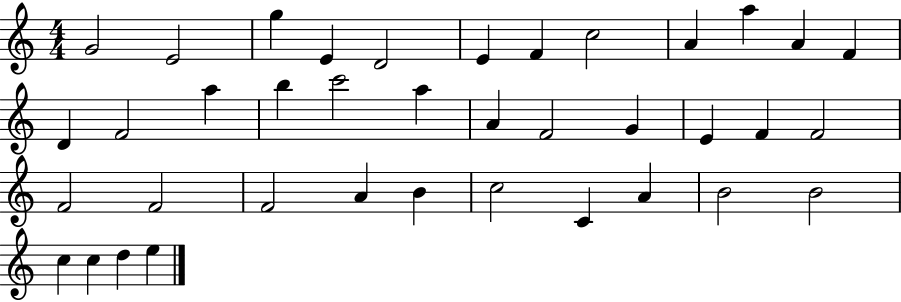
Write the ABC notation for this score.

X:1
T:
M:4/4
L:1/8
K:C
G4 E4 | g2 E2 D4 | E2 F2 c4 | A2 a2 A2 F2 |
D2 F4 a2 | b2 c'4 a2 | A2 F4 G2 | E2 F2 F4 |
F4 F4 | F4 A2 B2 | c4 C2 A2 | B4 B4 |
c2 c2 d2 e2 |]